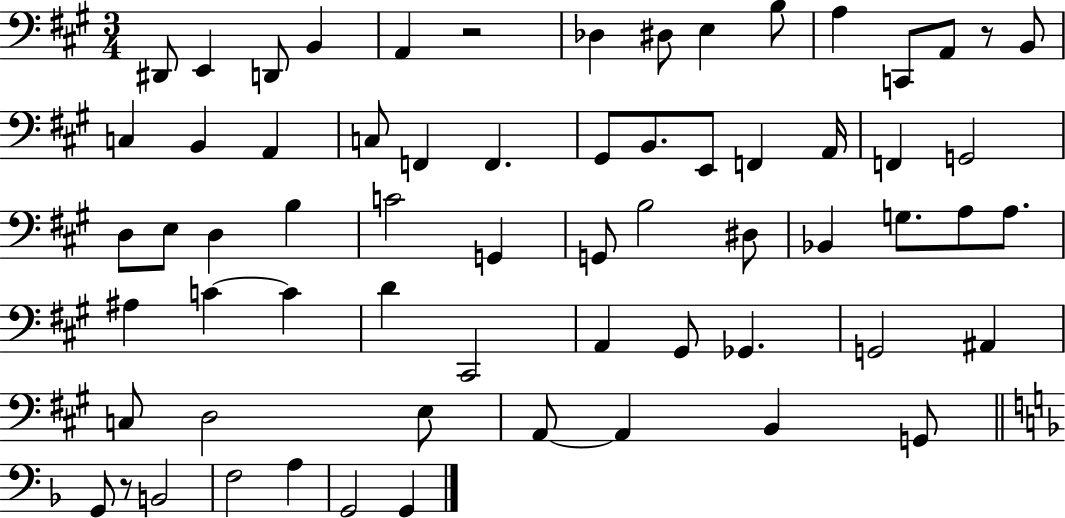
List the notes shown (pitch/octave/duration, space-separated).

D#2/e E2/q D2/e B2/q A2/q R/h Db3/q D#3/e E3/q B3/e A3/q C2/e A2/e R/e B2/e C3/q B2/q A2/q C3/e F2/q F2/q. G#2/e B2/e. E2/e F2/q A2/s F2/q G2/h D3/e E3/e D3/q B3/q C4/h G2/q G2/e B3/h D#3/e Bb2/q G3/e. A3/e A3/e. A#3/q C4/q C4/q D4/q C#2/h A2/q G#2/e Gb2/q. G2/h A#2/q C3/e D3/h E3/e A2/e A2/q B2/q G2/e G2/e R/e B2/h F3/h A3/q G2/h G2/q